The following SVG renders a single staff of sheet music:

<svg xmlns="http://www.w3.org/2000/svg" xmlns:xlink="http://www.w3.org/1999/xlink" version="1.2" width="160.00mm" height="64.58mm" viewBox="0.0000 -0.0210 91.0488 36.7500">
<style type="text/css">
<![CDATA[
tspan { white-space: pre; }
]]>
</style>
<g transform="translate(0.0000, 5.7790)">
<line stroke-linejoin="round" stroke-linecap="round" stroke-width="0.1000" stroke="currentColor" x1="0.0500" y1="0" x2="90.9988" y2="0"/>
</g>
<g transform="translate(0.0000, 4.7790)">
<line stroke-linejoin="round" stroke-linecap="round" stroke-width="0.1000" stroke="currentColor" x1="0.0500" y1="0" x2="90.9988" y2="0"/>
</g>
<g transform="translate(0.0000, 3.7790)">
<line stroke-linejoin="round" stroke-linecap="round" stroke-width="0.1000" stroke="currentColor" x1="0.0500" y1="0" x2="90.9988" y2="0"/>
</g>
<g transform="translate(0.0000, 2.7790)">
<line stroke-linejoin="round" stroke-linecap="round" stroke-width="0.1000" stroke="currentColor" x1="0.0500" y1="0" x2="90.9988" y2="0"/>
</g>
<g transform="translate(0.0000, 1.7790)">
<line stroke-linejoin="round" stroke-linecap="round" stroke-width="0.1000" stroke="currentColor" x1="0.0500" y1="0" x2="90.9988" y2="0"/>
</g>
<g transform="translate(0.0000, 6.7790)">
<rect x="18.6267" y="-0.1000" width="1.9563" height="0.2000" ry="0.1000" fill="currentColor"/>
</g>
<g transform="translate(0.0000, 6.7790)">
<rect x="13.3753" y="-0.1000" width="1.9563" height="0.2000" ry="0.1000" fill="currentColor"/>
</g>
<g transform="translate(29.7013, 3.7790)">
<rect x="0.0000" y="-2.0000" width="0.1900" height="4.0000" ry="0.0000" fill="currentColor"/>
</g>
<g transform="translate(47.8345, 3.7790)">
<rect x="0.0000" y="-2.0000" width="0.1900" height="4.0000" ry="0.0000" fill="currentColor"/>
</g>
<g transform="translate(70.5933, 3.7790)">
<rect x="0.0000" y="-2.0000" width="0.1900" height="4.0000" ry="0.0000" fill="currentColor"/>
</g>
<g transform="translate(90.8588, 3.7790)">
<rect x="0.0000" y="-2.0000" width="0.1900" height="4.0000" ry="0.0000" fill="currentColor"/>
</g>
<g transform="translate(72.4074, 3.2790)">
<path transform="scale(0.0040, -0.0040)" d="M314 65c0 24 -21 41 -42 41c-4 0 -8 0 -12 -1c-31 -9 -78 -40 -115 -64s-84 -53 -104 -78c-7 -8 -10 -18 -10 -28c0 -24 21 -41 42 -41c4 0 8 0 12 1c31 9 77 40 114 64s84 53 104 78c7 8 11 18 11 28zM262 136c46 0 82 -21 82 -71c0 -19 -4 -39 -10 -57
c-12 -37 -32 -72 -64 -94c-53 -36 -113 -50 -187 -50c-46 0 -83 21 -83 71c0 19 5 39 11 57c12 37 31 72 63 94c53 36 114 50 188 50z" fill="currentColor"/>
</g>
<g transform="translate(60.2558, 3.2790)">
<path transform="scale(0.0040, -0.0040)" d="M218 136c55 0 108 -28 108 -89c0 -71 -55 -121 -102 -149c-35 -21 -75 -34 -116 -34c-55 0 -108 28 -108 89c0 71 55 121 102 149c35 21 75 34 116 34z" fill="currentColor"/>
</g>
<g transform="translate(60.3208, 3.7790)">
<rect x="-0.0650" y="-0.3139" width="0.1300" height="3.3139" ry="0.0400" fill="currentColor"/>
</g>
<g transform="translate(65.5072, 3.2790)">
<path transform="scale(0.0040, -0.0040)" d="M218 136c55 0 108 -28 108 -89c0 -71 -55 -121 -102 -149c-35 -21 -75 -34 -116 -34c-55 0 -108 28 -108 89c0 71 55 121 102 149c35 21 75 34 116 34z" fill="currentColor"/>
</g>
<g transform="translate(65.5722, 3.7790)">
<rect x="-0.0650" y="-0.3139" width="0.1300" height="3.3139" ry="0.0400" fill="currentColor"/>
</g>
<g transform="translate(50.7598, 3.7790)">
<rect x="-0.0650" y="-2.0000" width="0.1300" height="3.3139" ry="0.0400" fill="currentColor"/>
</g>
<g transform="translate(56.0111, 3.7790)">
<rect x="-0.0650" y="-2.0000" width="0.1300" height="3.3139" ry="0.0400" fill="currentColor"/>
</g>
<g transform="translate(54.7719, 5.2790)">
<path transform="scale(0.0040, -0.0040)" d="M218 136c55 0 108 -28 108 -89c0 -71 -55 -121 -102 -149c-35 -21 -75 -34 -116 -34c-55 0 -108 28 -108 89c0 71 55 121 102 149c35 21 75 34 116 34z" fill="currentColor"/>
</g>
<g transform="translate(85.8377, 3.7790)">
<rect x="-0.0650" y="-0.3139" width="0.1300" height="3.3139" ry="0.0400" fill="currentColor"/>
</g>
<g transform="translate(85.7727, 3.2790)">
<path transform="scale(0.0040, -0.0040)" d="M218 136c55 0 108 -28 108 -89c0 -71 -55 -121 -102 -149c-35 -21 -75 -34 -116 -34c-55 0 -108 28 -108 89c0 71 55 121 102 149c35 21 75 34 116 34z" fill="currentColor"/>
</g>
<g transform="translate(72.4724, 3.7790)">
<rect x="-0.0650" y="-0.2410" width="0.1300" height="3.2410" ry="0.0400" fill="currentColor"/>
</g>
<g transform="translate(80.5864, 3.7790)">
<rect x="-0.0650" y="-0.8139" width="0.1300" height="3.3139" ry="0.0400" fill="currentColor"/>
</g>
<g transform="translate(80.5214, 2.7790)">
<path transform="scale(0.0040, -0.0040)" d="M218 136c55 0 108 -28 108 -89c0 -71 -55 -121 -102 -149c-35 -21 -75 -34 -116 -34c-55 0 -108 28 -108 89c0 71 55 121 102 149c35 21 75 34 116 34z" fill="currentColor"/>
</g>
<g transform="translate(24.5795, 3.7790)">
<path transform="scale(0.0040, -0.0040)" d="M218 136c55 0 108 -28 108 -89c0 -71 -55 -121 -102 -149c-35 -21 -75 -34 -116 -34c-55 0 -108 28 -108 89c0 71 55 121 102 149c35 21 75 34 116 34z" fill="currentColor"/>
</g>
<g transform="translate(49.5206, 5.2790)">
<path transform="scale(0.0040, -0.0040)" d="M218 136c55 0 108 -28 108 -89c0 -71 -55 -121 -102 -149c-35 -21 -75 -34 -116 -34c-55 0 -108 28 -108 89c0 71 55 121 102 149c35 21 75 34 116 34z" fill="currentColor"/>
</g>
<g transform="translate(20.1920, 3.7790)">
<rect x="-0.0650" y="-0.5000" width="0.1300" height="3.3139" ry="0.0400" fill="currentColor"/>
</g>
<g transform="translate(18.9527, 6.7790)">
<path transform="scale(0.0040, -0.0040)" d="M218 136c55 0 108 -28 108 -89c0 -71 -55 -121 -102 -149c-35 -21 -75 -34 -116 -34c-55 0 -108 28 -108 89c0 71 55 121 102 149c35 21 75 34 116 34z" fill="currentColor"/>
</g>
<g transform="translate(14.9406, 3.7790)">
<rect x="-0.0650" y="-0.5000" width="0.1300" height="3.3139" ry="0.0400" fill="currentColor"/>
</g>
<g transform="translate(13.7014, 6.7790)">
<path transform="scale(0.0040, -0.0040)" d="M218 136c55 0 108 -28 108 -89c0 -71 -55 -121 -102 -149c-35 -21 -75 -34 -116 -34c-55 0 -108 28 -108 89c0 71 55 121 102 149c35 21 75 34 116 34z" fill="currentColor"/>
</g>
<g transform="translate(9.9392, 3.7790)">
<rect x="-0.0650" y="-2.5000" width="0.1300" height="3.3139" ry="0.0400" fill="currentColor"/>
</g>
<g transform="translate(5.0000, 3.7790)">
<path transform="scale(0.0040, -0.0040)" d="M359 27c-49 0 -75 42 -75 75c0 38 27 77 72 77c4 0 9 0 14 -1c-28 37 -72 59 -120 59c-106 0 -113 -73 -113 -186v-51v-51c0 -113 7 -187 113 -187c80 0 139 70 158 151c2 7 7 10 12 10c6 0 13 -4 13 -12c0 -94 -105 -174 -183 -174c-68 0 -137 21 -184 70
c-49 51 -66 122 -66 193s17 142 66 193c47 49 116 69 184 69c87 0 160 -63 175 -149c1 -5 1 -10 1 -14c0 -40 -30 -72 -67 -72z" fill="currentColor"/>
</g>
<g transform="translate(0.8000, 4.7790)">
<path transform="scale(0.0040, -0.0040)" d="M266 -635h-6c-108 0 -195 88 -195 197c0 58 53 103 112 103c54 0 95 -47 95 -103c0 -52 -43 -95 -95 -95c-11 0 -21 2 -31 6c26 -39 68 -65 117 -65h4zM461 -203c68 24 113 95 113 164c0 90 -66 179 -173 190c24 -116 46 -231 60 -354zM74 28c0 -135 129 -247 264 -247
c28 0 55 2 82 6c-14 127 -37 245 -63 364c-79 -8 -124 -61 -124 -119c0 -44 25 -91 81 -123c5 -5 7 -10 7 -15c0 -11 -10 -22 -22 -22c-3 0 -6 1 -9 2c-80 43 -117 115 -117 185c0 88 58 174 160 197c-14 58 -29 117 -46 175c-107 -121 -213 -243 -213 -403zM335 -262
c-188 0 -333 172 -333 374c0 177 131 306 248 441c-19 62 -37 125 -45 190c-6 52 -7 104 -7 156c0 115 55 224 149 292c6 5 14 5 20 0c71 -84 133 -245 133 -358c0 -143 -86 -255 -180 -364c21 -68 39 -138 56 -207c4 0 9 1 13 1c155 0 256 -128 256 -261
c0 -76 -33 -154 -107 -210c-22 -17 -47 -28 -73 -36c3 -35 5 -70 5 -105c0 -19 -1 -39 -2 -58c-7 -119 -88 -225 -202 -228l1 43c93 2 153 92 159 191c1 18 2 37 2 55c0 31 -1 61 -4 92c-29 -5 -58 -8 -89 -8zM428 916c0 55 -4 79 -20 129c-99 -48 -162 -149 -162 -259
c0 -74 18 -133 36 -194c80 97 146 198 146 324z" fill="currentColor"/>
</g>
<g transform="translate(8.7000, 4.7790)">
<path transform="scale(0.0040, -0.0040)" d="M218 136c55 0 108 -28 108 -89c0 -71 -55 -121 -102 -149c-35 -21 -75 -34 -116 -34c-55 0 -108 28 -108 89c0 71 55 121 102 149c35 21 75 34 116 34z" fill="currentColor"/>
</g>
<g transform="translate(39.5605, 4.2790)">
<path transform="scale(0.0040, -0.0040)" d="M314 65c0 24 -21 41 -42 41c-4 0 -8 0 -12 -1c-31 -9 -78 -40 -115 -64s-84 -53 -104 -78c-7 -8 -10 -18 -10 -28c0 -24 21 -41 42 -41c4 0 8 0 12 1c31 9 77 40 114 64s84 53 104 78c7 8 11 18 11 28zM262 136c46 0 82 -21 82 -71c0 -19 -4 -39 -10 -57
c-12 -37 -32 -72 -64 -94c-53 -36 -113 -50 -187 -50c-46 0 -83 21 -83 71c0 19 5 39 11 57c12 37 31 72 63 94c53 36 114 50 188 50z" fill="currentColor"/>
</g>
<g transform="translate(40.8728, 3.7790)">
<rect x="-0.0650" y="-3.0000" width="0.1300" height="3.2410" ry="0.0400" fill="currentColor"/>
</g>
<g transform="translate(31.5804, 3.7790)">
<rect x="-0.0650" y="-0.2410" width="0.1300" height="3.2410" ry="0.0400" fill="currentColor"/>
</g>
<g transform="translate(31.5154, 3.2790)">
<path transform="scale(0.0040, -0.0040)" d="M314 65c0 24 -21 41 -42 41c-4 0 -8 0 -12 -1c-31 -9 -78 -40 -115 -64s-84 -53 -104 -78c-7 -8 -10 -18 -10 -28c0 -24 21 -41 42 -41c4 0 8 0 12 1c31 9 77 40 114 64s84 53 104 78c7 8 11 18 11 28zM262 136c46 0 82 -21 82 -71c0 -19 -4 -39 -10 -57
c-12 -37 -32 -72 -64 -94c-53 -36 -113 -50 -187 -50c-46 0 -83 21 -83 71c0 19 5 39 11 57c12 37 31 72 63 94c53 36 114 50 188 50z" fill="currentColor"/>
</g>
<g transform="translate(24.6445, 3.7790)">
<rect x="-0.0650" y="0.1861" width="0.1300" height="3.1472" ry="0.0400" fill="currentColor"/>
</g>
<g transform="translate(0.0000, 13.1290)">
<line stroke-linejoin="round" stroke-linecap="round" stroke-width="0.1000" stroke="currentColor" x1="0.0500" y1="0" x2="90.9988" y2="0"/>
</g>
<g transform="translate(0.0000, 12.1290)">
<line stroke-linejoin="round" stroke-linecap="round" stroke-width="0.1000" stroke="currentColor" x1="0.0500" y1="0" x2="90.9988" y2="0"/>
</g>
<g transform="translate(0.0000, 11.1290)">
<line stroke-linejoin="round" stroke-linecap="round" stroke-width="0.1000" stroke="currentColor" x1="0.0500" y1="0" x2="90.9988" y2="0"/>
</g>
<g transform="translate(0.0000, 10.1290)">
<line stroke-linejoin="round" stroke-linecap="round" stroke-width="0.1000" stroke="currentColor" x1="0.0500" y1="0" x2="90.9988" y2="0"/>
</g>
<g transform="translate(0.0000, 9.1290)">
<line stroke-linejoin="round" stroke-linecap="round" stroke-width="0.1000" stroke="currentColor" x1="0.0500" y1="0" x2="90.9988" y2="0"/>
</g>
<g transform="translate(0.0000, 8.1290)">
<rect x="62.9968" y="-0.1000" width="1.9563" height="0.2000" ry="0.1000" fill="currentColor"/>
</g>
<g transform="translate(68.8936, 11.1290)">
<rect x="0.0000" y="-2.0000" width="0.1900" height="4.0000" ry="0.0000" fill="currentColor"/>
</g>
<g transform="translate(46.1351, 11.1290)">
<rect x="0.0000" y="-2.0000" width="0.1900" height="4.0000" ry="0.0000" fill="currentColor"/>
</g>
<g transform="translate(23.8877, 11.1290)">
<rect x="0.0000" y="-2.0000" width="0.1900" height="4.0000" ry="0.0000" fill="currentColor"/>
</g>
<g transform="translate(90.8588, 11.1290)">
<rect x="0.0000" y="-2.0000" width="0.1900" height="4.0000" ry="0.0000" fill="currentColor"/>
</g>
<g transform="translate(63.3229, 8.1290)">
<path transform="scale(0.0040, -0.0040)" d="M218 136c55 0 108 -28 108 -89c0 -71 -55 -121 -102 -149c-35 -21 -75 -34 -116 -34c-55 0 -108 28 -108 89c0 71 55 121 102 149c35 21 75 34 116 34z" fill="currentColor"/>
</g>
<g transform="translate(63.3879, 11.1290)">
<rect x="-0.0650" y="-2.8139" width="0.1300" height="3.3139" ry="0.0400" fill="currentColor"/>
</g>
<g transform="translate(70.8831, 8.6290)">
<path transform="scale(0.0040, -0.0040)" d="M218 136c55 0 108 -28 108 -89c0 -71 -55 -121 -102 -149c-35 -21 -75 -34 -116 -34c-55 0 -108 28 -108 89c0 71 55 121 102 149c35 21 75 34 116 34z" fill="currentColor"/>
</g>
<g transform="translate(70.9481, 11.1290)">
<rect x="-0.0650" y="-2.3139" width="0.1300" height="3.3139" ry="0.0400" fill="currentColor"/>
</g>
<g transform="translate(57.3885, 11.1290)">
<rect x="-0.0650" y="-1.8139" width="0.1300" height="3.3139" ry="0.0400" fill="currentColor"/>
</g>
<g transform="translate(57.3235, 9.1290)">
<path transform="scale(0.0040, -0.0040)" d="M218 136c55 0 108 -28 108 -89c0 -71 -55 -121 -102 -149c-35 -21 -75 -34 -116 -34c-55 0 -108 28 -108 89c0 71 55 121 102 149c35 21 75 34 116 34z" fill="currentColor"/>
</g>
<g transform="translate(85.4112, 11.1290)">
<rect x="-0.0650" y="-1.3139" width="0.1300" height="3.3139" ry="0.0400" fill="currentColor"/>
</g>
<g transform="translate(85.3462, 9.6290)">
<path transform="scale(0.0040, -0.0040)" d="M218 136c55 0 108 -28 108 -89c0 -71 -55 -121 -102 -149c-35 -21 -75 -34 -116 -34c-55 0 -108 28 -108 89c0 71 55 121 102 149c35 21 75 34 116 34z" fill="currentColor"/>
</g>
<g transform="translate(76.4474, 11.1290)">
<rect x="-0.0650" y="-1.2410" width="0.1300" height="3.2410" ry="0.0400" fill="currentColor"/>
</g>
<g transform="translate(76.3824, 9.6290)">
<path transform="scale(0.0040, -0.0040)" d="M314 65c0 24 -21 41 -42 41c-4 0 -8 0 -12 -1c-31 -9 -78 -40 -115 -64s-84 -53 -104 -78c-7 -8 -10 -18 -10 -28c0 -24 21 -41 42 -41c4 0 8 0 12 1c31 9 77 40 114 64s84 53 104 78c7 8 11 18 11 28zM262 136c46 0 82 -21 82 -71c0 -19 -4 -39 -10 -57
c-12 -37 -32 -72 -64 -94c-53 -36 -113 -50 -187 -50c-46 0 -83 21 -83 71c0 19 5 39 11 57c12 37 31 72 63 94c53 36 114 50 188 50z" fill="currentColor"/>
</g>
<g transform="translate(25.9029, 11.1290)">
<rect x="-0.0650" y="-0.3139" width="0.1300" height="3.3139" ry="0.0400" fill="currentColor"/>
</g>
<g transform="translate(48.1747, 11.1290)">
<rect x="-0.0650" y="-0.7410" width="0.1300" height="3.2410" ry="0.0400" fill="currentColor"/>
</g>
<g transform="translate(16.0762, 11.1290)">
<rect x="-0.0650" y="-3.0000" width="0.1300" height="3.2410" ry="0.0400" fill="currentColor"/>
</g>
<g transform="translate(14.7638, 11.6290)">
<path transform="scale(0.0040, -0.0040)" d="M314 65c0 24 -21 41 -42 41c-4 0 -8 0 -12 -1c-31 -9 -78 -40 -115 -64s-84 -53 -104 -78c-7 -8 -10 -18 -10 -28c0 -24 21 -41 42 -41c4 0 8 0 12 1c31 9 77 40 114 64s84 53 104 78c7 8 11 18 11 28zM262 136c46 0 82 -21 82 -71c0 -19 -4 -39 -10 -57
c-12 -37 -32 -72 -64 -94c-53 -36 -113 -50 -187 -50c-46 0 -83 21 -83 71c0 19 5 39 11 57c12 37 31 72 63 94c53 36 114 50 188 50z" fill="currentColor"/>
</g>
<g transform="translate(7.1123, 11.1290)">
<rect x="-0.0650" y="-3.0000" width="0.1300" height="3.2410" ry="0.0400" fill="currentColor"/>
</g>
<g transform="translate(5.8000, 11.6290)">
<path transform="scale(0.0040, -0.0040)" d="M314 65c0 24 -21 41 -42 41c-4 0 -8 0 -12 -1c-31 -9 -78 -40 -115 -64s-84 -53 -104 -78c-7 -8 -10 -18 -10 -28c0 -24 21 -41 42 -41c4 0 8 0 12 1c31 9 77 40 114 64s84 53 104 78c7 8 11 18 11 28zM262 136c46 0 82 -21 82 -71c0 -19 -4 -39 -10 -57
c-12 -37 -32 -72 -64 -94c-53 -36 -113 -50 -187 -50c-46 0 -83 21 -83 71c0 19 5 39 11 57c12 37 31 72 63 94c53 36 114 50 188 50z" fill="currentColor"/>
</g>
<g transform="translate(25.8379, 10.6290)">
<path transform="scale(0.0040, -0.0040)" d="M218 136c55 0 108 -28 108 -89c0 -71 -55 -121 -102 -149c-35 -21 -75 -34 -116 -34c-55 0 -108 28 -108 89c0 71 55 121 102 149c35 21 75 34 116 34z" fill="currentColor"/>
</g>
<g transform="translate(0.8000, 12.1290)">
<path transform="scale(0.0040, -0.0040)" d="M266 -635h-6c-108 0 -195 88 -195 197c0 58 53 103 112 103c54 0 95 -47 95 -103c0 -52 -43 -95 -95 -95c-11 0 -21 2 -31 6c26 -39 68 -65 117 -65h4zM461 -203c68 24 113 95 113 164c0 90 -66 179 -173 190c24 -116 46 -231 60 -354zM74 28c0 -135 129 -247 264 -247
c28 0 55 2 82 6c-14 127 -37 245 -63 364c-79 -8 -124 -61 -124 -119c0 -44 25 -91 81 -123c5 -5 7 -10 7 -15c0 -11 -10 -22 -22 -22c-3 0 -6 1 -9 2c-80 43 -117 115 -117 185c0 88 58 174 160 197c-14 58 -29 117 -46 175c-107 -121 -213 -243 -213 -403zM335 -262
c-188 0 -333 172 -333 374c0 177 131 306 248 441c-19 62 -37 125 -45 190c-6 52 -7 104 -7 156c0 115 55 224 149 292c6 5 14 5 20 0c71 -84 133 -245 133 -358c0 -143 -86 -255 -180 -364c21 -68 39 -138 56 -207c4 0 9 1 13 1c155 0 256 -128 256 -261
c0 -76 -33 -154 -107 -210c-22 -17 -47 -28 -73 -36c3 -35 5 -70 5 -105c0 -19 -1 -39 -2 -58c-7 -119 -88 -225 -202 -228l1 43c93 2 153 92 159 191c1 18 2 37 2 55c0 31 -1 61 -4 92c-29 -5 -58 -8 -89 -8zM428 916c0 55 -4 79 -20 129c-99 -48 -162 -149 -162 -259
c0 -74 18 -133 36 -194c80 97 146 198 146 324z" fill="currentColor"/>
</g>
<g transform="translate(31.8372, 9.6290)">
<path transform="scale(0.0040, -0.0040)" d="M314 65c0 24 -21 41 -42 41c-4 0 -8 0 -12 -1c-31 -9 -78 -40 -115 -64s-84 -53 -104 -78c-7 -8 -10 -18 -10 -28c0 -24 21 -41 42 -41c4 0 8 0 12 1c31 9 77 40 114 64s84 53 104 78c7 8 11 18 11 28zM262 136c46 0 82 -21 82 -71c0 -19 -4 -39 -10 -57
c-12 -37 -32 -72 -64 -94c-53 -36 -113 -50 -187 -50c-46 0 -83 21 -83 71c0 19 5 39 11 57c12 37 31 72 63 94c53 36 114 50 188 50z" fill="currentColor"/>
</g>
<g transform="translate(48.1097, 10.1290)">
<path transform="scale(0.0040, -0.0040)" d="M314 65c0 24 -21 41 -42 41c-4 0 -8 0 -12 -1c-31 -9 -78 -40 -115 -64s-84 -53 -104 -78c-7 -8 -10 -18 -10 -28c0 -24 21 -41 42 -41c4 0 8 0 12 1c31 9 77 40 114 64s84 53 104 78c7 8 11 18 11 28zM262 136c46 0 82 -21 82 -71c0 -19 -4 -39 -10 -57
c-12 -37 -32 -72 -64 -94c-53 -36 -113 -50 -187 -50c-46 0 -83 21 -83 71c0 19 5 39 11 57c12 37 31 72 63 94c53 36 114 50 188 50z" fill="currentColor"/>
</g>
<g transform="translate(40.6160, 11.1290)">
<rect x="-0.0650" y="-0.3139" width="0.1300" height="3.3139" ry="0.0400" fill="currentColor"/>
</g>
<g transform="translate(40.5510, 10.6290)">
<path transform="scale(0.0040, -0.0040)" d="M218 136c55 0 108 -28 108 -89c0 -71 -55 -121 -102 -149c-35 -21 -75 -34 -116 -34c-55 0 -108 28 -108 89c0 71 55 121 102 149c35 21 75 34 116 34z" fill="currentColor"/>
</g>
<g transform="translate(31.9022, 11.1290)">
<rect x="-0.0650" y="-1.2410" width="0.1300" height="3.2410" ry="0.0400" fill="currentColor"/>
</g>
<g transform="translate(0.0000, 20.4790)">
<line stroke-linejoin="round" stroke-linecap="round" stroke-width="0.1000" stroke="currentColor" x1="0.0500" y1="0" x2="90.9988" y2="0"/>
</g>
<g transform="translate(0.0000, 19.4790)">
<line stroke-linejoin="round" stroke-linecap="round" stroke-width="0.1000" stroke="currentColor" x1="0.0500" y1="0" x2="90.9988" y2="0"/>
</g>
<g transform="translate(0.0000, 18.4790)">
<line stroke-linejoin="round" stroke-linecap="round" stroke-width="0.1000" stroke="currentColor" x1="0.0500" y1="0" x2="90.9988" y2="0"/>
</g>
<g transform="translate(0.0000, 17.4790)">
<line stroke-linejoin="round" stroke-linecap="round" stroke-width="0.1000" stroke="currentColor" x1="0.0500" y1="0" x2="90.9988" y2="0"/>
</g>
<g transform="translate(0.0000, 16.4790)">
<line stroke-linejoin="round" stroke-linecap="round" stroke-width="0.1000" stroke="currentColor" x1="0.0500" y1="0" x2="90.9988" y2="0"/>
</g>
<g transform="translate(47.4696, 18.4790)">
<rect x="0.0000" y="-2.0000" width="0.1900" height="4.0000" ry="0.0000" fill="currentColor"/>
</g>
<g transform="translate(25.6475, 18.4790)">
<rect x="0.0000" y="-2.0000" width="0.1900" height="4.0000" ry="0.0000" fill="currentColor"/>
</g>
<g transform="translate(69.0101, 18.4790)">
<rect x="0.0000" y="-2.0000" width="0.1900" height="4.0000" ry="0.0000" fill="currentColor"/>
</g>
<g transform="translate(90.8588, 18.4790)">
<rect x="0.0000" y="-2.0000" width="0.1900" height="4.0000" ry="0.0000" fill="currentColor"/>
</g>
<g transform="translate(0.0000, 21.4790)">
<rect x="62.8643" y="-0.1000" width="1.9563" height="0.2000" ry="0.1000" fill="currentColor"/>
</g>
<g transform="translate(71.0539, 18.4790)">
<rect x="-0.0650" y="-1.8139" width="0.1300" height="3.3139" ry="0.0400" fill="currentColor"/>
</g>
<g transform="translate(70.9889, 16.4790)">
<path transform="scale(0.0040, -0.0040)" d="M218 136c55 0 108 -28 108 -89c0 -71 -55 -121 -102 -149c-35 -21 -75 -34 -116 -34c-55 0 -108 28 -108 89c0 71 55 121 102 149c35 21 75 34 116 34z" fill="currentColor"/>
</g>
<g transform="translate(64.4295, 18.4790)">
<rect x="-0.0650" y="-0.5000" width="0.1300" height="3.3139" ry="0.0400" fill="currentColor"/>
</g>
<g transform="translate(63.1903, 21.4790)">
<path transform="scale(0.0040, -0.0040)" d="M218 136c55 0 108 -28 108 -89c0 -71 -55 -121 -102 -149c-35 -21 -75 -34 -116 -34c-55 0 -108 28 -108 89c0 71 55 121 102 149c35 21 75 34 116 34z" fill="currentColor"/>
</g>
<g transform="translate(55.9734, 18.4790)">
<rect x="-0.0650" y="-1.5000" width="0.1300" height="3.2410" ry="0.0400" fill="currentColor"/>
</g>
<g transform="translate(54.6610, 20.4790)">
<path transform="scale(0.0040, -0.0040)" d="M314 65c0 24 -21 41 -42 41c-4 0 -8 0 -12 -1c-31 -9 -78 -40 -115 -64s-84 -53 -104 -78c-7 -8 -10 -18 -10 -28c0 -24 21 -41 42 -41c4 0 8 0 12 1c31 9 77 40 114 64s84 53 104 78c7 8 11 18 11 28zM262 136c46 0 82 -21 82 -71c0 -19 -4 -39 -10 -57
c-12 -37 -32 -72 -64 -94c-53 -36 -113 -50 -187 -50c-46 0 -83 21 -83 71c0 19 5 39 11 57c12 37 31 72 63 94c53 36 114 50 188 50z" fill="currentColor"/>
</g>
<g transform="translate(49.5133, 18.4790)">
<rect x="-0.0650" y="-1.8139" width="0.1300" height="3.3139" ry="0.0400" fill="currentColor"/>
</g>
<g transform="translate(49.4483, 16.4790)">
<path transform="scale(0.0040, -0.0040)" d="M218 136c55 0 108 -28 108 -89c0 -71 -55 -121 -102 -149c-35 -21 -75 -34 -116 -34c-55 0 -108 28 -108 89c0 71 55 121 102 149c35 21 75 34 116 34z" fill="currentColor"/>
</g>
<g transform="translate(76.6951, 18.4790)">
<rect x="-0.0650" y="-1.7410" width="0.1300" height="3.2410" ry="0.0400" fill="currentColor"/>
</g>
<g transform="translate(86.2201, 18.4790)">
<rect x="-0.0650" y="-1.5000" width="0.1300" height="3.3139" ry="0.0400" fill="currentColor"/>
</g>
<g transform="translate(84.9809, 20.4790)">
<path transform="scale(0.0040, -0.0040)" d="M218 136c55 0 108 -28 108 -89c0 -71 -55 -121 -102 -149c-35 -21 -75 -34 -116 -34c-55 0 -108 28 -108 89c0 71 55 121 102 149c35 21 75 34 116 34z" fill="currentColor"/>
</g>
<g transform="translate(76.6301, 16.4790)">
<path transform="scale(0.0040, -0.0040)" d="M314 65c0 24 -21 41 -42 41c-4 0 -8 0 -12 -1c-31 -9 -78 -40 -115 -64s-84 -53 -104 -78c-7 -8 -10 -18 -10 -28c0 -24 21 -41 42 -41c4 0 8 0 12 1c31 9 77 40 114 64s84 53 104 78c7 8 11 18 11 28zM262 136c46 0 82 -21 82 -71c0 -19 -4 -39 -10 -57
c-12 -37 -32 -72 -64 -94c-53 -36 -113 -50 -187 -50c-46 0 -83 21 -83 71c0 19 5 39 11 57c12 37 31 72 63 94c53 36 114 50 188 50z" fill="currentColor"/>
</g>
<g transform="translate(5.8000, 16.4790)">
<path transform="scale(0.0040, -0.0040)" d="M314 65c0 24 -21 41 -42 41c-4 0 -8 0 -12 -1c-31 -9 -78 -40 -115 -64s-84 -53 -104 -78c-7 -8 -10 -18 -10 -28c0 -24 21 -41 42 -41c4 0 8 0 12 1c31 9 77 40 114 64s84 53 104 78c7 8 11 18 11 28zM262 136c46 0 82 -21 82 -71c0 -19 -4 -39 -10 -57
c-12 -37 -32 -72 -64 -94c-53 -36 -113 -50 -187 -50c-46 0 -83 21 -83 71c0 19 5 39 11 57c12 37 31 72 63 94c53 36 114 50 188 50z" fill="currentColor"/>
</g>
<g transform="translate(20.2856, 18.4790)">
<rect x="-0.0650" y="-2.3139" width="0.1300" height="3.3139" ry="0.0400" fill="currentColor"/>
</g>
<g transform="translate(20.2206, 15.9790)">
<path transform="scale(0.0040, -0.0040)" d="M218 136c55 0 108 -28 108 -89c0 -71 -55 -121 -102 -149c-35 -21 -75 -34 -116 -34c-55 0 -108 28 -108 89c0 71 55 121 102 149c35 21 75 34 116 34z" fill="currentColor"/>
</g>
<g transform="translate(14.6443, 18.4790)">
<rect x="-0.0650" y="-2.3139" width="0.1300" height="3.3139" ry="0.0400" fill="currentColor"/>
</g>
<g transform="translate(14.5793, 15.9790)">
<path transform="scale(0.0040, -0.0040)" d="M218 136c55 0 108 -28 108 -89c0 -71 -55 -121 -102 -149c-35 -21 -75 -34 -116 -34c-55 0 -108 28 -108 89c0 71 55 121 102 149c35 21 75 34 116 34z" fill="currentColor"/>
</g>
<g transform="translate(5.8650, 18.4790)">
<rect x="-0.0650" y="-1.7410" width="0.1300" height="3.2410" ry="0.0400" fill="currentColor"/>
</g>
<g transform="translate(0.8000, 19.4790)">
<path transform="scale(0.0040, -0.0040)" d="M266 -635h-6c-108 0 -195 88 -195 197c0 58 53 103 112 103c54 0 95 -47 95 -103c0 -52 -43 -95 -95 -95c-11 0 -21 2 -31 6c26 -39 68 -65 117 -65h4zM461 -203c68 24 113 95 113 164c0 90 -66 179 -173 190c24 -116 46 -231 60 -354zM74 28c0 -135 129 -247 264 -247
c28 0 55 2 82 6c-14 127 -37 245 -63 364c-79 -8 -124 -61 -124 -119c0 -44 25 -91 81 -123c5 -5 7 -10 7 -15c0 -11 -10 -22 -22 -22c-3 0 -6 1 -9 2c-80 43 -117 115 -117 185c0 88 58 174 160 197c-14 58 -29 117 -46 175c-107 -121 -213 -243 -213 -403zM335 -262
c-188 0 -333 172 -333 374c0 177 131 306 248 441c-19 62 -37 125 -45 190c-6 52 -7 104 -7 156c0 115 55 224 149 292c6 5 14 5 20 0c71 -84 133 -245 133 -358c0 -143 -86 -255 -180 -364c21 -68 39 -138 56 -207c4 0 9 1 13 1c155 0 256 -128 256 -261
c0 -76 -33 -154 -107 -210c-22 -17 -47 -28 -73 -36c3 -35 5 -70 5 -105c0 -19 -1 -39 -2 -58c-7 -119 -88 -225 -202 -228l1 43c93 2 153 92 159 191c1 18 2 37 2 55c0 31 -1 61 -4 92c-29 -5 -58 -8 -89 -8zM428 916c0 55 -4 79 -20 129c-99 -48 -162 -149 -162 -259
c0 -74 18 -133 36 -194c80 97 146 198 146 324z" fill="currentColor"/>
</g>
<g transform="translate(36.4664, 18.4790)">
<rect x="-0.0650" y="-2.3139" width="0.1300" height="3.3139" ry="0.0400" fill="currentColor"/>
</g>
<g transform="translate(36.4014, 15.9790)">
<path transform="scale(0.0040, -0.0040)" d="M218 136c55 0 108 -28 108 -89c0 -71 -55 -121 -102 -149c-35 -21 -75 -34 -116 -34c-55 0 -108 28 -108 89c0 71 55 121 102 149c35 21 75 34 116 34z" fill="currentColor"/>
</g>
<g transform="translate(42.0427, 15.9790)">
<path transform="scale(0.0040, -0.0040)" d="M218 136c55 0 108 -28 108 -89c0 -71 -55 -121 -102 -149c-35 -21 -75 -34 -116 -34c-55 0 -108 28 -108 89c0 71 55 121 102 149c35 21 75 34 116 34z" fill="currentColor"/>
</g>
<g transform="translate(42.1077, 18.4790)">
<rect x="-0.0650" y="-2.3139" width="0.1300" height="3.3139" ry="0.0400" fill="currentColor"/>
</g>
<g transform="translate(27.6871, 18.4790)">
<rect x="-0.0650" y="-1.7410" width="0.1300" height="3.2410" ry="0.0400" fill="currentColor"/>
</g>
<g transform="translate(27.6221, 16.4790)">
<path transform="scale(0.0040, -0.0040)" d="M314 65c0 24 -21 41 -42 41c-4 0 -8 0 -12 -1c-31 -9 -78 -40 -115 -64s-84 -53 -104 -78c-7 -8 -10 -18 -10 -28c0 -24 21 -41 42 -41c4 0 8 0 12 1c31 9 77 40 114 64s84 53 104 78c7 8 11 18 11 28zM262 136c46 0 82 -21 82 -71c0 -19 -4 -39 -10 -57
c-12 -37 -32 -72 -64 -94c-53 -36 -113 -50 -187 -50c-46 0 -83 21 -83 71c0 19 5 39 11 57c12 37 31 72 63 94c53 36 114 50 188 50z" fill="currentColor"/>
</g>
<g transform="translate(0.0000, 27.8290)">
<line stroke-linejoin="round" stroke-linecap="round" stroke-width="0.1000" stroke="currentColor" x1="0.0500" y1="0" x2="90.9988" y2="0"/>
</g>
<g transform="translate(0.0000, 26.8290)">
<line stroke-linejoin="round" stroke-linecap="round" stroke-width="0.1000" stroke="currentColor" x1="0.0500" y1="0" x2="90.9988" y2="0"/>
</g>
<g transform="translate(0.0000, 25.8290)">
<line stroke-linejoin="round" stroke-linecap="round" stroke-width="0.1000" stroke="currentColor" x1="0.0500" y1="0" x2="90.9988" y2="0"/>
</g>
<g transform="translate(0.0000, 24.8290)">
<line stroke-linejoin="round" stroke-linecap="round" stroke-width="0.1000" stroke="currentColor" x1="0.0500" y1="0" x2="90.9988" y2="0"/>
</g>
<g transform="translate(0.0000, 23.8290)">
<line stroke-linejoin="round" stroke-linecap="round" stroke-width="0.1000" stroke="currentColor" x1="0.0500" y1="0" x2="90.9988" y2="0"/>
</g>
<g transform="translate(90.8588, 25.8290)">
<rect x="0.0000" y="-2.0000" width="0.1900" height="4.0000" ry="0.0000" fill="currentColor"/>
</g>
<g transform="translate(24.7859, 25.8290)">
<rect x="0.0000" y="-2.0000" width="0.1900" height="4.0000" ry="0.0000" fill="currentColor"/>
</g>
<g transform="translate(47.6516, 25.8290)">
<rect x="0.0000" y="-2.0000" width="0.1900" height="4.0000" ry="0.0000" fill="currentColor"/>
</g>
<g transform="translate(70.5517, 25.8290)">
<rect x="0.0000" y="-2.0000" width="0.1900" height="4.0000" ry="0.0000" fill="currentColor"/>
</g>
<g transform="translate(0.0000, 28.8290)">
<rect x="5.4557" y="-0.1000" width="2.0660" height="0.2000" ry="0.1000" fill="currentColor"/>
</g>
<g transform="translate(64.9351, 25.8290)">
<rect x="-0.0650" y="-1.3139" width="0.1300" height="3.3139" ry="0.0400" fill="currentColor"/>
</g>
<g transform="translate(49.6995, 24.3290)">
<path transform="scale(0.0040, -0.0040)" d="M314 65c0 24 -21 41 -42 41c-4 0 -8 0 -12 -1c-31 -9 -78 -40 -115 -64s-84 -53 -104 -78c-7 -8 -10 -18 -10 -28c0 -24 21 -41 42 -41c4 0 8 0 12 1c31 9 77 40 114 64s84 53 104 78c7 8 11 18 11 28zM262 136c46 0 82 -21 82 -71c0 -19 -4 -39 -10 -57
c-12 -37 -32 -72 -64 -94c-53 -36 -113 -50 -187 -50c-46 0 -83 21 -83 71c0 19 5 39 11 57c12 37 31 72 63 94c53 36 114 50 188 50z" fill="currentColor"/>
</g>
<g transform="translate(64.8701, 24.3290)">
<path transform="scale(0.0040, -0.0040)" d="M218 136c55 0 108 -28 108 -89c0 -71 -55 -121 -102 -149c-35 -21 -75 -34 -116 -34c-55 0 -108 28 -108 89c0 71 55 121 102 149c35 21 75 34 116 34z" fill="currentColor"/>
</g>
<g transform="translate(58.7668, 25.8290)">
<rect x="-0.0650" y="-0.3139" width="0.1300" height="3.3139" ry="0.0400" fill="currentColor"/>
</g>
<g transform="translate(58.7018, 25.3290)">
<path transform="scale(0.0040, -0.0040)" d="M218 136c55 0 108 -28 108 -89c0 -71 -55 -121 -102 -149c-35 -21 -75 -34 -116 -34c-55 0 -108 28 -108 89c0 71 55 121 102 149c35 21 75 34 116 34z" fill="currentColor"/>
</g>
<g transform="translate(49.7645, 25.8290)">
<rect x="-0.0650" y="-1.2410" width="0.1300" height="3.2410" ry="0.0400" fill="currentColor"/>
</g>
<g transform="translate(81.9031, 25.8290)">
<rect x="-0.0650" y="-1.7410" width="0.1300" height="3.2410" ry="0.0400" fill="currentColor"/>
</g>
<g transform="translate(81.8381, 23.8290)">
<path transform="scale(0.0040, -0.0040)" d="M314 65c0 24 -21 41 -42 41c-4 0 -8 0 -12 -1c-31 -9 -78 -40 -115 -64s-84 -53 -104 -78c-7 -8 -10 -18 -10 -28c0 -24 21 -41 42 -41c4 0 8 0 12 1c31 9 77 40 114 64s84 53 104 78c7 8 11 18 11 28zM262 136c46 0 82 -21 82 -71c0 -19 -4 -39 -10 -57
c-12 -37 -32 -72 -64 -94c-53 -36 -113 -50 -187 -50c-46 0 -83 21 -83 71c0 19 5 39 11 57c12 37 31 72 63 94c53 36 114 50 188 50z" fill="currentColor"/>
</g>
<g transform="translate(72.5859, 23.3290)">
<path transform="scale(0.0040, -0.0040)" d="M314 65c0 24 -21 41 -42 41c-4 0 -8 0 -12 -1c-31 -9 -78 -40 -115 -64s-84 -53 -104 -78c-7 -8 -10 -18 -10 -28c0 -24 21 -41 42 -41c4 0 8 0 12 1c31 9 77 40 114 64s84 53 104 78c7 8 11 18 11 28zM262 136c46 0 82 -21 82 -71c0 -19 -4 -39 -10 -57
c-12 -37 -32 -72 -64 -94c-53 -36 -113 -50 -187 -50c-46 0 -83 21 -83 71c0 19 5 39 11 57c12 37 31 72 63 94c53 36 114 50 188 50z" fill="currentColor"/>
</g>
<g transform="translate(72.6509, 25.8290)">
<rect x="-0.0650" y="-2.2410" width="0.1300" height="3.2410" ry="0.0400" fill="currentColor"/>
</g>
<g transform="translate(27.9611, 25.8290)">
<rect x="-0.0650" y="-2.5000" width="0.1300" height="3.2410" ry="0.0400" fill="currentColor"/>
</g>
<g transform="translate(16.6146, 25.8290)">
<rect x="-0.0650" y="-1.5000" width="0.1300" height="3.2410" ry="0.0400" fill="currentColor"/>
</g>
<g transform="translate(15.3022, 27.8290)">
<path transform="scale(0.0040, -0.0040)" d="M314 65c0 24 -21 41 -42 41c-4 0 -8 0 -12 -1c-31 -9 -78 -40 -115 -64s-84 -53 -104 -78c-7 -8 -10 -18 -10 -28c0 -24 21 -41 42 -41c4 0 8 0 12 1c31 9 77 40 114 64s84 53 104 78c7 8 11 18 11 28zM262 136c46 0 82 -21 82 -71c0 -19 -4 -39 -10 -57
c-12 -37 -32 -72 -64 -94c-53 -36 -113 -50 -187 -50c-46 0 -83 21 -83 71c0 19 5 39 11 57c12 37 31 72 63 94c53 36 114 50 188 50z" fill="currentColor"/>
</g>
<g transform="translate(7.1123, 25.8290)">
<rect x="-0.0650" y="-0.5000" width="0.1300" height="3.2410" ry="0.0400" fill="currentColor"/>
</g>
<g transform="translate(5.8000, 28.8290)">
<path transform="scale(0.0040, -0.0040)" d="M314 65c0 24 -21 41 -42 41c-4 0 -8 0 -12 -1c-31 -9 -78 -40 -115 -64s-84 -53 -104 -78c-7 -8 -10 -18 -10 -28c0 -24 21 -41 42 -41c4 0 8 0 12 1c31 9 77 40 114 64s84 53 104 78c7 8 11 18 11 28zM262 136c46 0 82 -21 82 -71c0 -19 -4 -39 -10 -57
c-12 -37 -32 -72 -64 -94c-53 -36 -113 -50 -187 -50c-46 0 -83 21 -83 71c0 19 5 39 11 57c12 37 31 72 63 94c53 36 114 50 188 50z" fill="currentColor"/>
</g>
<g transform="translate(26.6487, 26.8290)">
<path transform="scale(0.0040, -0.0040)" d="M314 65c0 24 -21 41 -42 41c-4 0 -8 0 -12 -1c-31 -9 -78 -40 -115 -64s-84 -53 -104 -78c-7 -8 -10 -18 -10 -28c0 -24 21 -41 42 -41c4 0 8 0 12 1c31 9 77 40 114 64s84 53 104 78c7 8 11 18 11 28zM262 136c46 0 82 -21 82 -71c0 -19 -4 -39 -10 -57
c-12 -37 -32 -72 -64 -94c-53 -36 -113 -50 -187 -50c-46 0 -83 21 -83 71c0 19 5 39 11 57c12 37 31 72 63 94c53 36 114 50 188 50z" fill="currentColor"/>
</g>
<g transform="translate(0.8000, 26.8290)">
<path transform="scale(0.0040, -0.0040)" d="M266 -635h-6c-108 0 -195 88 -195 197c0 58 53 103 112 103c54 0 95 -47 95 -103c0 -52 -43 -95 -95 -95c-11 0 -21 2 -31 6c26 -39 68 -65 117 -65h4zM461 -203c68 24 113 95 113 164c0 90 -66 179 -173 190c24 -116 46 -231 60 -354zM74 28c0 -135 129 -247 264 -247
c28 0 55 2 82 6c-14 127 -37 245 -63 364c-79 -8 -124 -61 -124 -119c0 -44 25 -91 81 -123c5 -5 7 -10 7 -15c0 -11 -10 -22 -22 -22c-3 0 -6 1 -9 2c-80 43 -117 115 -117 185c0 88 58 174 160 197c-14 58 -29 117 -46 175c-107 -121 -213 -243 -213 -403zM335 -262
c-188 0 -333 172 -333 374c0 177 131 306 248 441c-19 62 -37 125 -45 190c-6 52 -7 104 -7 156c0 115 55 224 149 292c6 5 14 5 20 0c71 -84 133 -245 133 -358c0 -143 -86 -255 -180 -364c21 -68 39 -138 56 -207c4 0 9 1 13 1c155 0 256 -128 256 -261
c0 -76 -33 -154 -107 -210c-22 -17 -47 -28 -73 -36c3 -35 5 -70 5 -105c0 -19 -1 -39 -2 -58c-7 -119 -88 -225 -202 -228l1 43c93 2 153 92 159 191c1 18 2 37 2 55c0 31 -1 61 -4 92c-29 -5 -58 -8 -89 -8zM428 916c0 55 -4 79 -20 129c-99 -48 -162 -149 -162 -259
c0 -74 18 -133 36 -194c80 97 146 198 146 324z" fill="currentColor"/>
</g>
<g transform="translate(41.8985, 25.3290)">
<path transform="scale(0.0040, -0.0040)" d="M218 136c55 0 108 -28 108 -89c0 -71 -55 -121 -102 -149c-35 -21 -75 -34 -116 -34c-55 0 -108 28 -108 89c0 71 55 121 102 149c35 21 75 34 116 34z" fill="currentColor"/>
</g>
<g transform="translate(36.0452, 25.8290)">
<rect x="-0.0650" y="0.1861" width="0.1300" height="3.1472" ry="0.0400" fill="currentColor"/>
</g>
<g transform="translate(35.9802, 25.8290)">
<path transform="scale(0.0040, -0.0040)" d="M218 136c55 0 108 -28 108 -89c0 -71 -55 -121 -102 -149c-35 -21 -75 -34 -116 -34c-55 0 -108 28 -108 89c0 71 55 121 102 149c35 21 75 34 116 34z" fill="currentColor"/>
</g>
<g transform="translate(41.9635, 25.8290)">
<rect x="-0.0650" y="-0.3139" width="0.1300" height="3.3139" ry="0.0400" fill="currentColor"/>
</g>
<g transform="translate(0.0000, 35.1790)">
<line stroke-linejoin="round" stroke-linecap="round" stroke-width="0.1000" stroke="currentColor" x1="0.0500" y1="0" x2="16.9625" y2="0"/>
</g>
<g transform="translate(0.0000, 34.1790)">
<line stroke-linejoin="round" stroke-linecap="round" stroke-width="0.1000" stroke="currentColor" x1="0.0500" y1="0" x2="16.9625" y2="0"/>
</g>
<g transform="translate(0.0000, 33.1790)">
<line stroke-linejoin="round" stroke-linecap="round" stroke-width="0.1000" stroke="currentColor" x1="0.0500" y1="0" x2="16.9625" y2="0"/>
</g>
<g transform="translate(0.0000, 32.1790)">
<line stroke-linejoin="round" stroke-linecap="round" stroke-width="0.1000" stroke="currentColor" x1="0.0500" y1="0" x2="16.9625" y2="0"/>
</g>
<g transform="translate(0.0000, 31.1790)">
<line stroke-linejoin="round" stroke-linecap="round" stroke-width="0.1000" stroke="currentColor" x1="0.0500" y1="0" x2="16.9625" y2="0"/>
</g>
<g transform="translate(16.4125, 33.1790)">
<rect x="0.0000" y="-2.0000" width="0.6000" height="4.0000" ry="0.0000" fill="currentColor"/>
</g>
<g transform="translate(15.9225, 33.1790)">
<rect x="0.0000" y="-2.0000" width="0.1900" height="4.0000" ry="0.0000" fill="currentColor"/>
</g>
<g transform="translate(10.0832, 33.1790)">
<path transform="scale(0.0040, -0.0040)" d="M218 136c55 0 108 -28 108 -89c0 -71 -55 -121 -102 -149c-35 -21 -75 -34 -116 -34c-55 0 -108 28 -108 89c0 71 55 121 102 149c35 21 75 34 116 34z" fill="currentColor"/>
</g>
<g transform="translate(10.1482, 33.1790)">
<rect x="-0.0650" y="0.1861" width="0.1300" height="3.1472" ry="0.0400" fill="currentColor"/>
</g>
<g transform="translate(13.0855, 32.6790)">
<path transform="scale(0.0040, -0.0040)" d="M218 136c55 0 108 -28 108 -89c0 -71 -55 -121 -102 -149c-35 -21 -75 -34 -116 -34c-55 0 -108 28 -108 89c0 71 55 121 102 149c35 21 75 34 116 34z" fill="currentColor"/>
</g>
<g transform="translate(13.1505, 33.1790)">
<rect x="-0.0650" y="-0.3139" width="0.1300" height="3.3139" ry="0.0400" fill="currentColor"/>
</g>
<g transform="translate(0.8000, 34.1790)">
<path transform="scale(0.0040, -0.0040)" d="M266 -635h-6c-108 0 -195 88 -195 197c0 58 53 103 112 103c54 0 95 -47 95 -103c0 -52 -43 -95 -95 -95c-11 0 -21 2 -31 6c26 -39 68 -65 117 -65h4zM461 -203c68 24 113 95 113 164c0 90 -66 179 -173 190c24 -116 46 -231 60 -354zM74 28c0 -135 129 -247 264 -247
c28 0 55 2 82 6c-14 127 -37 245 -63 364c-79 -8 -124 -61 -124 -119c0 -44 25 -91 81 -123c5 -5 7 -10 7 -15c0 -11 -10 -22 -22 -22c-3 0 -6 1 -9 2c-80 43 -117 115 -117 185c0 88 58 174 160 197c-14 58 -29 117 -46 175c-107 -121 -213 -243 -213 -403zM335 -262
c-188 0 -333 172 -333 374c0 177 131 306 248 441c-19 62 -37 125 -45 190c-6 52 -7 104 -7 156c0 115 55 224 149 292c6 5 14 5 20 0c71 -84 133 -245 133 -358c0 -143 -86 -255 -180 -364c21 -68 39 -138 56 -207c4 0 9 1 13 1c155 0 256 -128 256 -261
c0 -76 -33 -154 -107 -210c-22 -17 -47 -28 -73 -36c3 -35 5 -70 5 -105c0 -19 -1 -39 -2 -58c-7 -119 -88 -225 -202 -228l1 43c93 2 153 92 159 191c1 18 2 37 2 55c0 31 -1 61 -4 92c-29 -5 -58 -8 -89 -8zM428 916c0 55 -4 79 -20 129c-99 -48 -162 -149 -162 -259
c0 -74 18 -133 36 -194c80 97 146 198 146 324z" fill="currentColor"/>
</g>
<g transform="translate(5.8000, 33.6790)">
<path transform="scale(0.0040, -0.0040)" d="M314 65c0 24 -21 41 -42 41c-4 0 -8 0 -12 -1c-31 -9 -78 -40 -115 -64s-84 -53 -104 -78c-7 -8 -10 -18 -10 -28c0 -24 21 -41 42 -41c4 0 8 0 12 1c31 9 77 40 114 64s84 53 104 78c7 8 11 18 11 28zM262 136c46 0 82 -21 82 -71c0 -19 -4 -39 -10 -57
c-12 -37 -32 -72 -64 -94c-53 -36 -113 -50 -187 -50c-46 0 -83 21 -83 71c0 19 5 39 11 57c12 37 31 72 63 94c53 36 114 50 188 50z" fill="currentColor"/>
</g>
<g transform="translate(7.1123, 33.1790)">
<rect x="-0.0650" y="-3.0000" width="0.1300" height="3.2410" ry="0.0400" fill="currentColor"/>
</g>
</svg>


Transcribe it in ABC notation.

X:1
T:
M:C
L:1/8
K:C
G2 C2 C2 B2 | c4 A4 | F2 F2 c2 c2 | c4 d2 c2 |
A4 A4 | c2 e4 c2 | d4 f2 a2 | g2 e4 e2 |
f4 g2 g2 | f4 g2 g2 | f2 E4 C2 | f2 f4 E2 |
C4 E4 | G4 B2 c2 | e4 c2 e2 | g4 f4 |
A4 B2 c2 |]